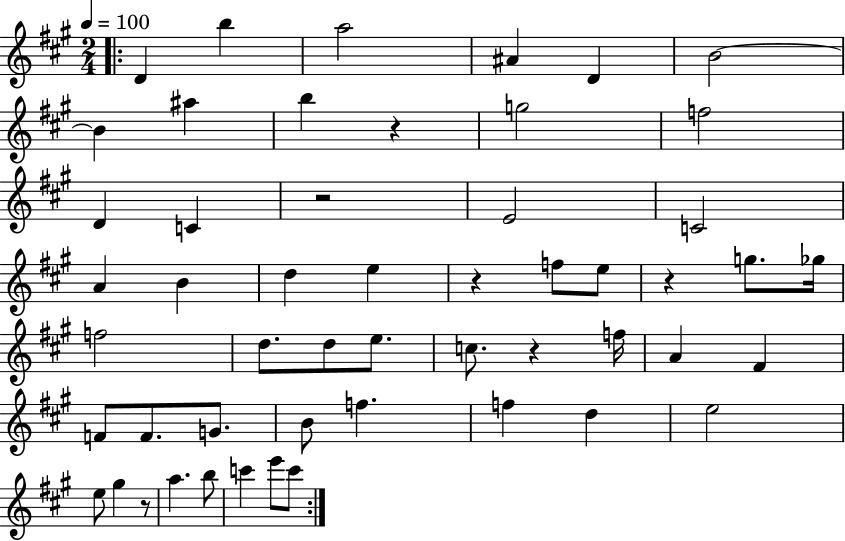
{
  \clef treble
  \numericTimeSignature
  \time 2/4
  \key a \major
  \tempo 4 = 100
  \repeat volta 2 { \bar ".|:" d'4 b''4 | a''2 | ais'4 d'4 | b'2~ | \break b'4 ais''4 | b''4 r4 | g''2 | f''2 | \break d'4 c'4 | r2 | e'2 | c'2 | \break a'4 b'4 | d''4 e''4 | r4 f''8 e''8 | r4 g''8. ges''16 | \break f''2 | d''8. d''8 e''8. | c''8. r4 f''16 | a'4 fis'4 | \break f'8 f'8. g'8. | b'8 f''4. | f''4 d''4 | e''2 | \break e''8 gis''4 r8 | a''4. b''8 | c'''4 e'''8 c'''8 | }
}